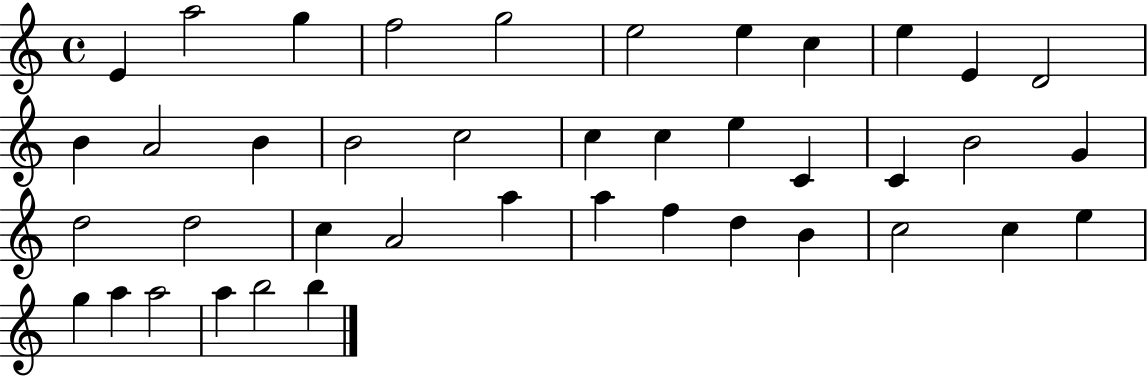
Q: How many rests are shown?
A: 0